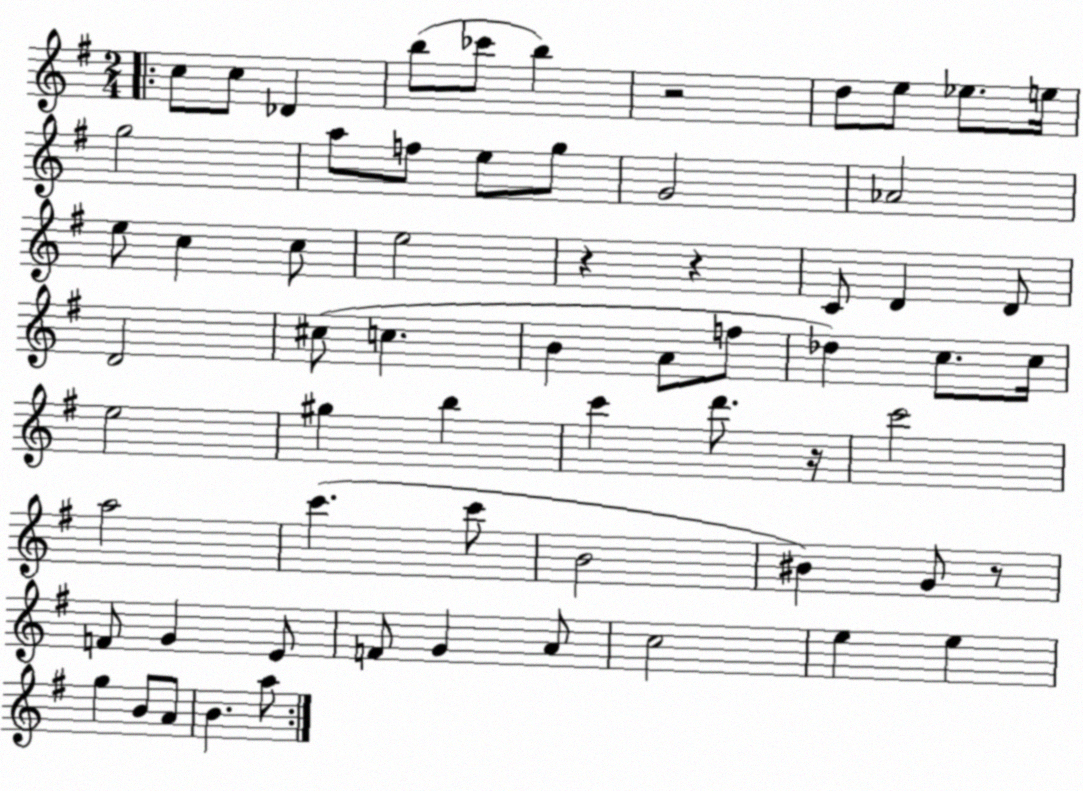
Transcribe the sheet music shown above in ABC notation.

X:1
T:
M:2/4
L:1/8
K:G
|: c c _D2 | (b _c' b2) | z4 | d e _e3/2 =e/2 |
g4 | a =f e g | G4 | _A4 |
e c2 c | e4 | z2 z2 | C D2 D |
D4 | (^c =c3 | B2 A =f | _d2) c3/2 c/2 |
e4 | ^g2 b2 | c'2 d'3/2 z/2 | c'4 |
a4 | (c'3 c' | B4 | ^B2) G z |
=F G2 E | =F G2 A | c4 | e2 e2 |
g2 B A | B3 a :|